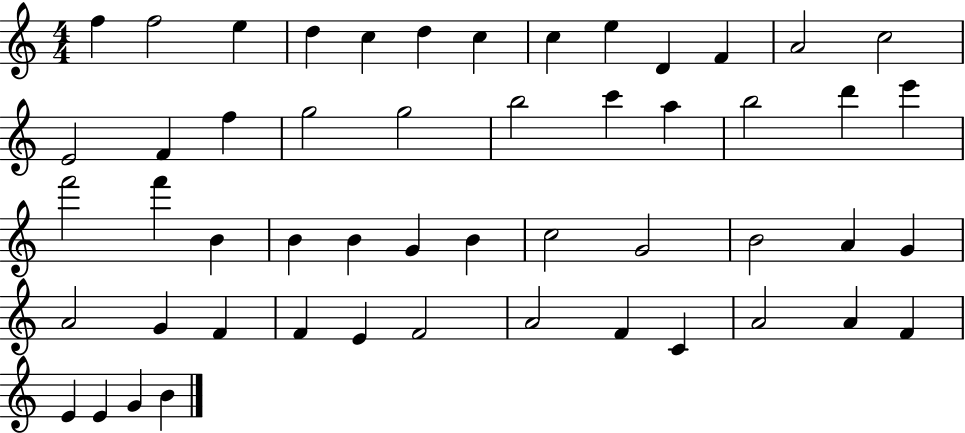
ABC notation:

X:1
T:
M:4/4
L:1/8
K:C
f2 f4 e2 | d2 c2 d2 c2 | c2 e2 D2 F2 | A4 c4 |
E4 F2 f2 | g4 g4 | b4 c'2 a2 | b4 d'2 e'2 |
f'4 f'2 B2 | B2 B2 G2 B2 | c4 G4 | B4 A2 G2 |
A4 G2 F2 | F2 E2 F4 | A4 F2 C2 | A4 A2 F2 |
E2 E2 G2 B2 |]